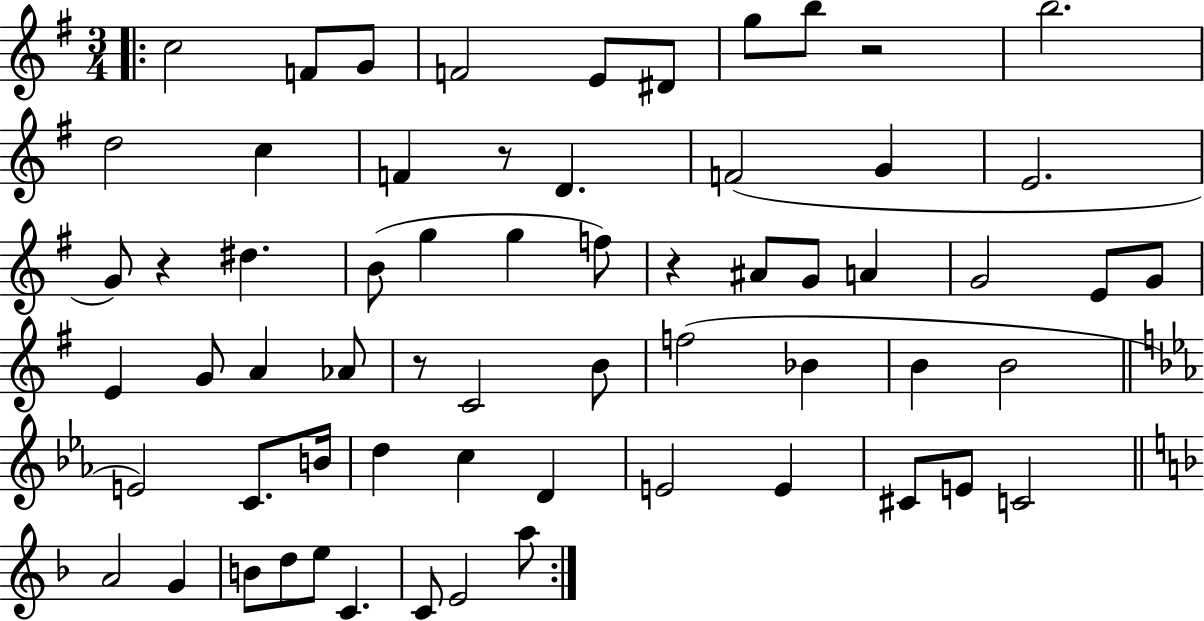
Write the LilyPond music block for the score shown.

{
  \clef treble
  \numericTimeSignature
  \time 3/4
  \key g \major
  \repeat volta 2 { \bar ".|:" c''2 f'8 g'8 | f'2 e'8 dis'8 | g''8 b''8 r2 | b''2. | \break d''2 c''4 | f'4 r8 d'4. | f'2( g'4 | e'2. | \break g'8) r4 dis''4. | b'8( g''4 g''4 f''8) | r4 ais'8 g'8 a'4 | g'2 e'8 g'8 | \break e'4 g'8 a'4 aes'8 | r8 c'2 b'8 | f''2( bes'4 | b'4 b'2 | \break \bar "||" \break \key ees \major e'2) c'8. b'16 | d''4 c''4 d'4 | e'2 e'4 | cis'8 e'8 c'2 | \break \bar "||" \break \key d \minor a'2 g'4 | b'8 d''8 e''8 c'4. | c'8 e'2 a''8 | }
}